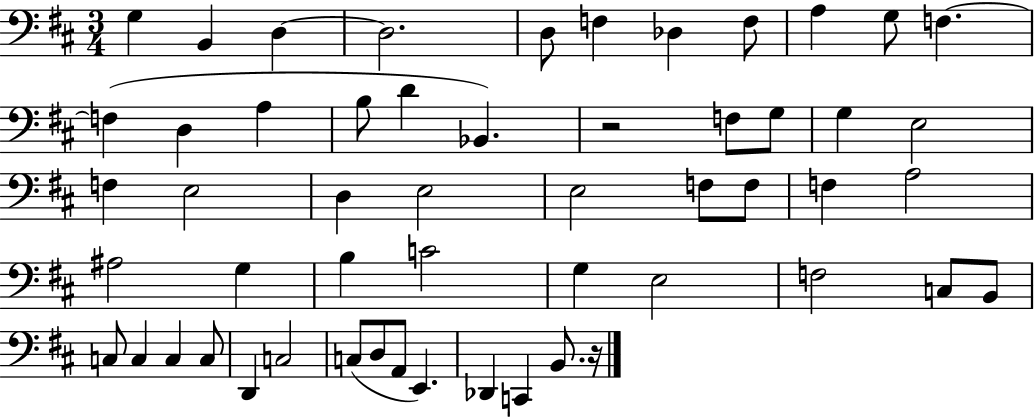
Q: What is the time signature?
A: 3/4